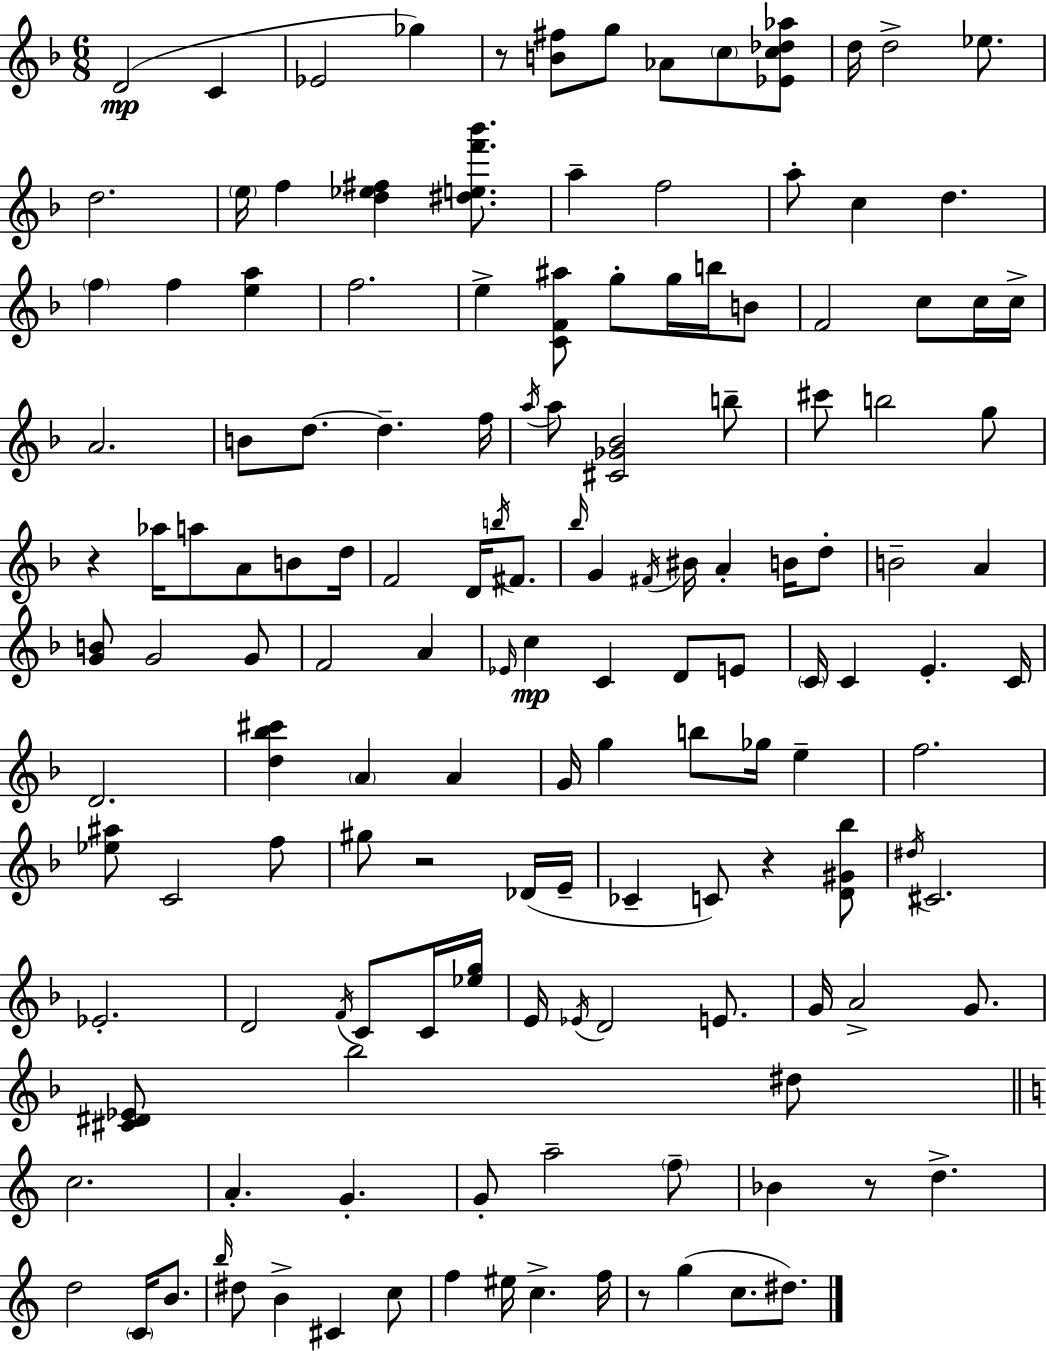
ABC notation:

X:1
T:
M:6/8
L:1/8
K:Dm
(!mp!D4 C2 | _E4 _g2) | z [=B^f] g _A c [_Ec_d_a] | d/2 !accent!d4 _e3/2 |
d6 | e/2 f2 [d_e^f]2 [^d=e=f'b']3/2 | !tenuto!a2 f4 | .a c2 d3 |
f2 f2 [ea]2 | f6 | !accent!e2 [CF^a] .g g/2 =b/2 =B | F4 c c/2 !accent!c/2 |
A6 | =B d3/2- !tenuto!d3 f/2 | {/a/2} a [^C_GB]4 !tenuto!=b | ^c' =b4 g |
z2 _a/2 =a =A =B d/2 | F4 D/2 {/=b/2} ^F3/2 | {b/2} G2 {/^F/2} ^B/2 .A2 =B/2 .d | !tenuto!=B4 A2 |
[G=B] G4 G | F4 A2 | {_E/2} !mp!c2 C2 D =E | C/2 C2 .E3 C/2 |
D6 | [db^c']2 A2 A2 | G/2 g2 =b _g/2 !tenuto!e2 | f6 |
[_e^a] C4 f | ^g z4 (_D/2 !tenuto!E/2 | !tenuto!_C2 =C) z2 [D^Gb] | {/^d/2} ^C6 |
._E6 | D4 {/F/2} C C/2 [_eg]/2 | E/2 {/_E/2} D4 =E3/2 | G/2 !accent!A4 G3/2 |
[^C^D_E] b4 ^d ||
K:C
c6 | .A3 .G3 | .G !tenuto!a4 !tenuto!f | _B2 z !accent!d3 |
d4 C/2 B3/2 | {b/2} ^d !accent!B2 ^C2 =c | f2 ^e/2 !accent!c3 f/2 | z (g2 c3/2 ^d3/2) |]